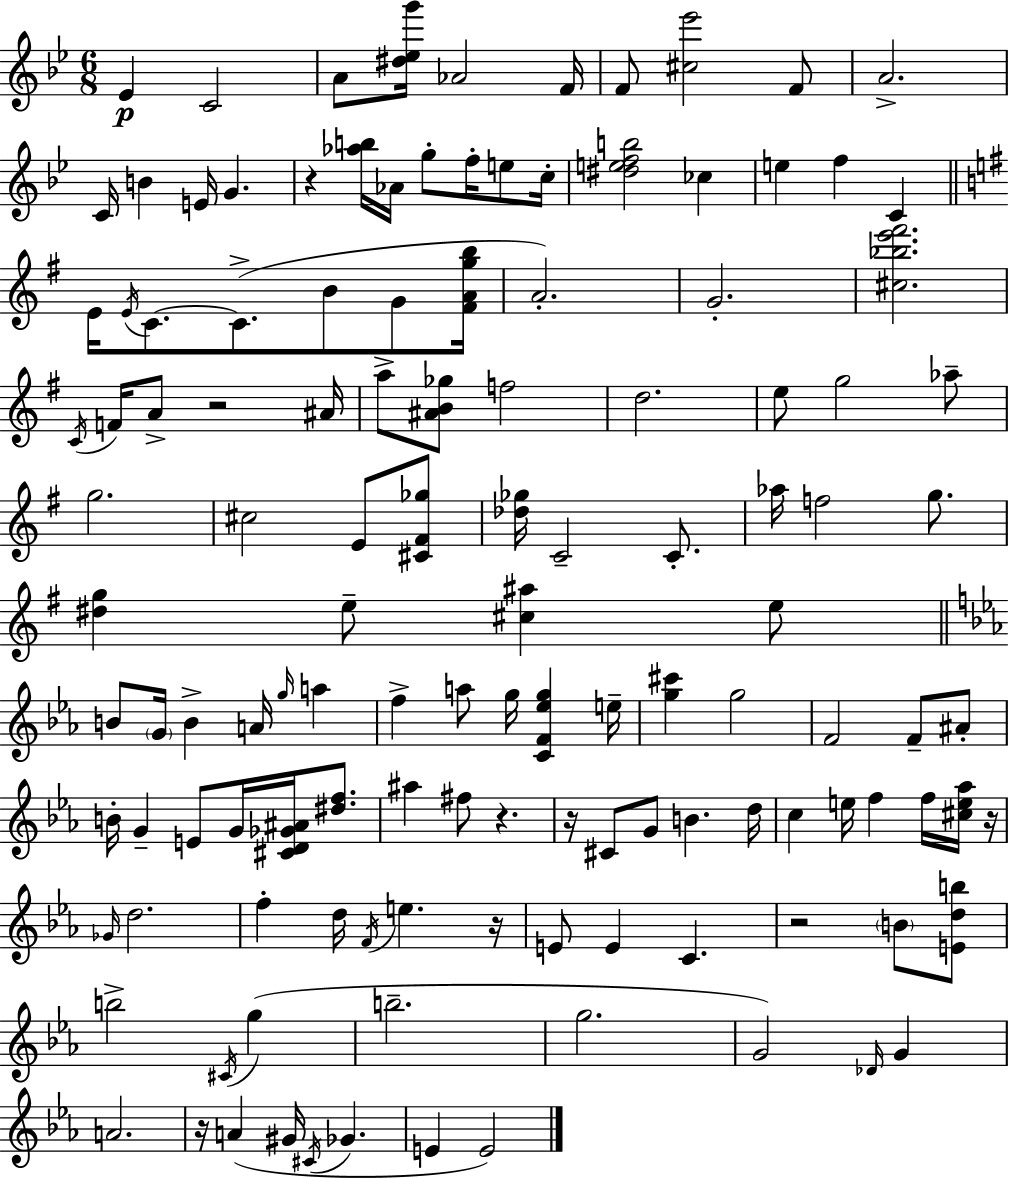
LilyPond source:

{
  \clef treble
  \numericTimeSignature
  \time 6/8
  \key bes \major
  ees'4\p c'2 | a'8 <dis'' ees'' g'''>16 aes'2 f'16 | f'8 <cis'' ees'''>2 f'8 | a'2.-> | \break c'16 b'4 e'16 g'4. | r4 <aes'' b''>16 aes'16 g''8-. f''16-. e''8 c''16-. | <dis'' e'' f'' b''>2 ces''4 | e''4 f''4 c'4 | \break \bar "||" \break \key g \major e'16 \acciaccatura { e'16 } c'8.~ c'8.->( b'8 g'8 <fis' a' g'' b''>16 | a'2.-.) | g'2.-. | <cis'' bes'' e''' fis'''>2. | \break \acciaccatura { c'16 } f'16 a'8-> r2 ais'16 | a''8-> <ais' b' ges''>8 f''2 | d''2. | e''8 g''2 aes''8-- | \break g''2. | cis''2 e'8 <cis' fis' ges''>8 | <des'' ges''>16 c'2-- c'8.-. | aes''16 f''2 g''8. | \break <dis'' g''>4 e''8-- <cis'' ais''>4 e''8 | \bar "||" \break \key c \minor b'8 \parenthesize g'16 b'4-> a'16 \grace { g''16 } a''4 | f''4-> a''8 g''16 <c' f' ees'' g''>4 e''16-- | <g'' cis'''>4 g''2 | f'2 f'8-- ais'8-. | \break b'16-. g'4-- e'8 g'16 <cis' d' ges' ais'>16 <dis'' f''>8. | ais''4 fis''8 r4. | r16 cis'8 g'8 b'4. d''16 | c''4 e''16 f''4 f''16 <cis'' e'' aes''>16 r16 | \break \grace { ges'16 } d''2. | f''4-. d''16 \acciaccatura { f'16 } e''4. r16 | e'8 e'4 c'4. | r2 \parenthesize b'8 <e' d'' b''>8 | \break b''2-> \acciaccatura { cis'16 }( g''4 | b''2.-- | g''2. | g'2) \grace { des'16 } g'4 | \break a'2. | r16 a'4( gis'16 \acciaccatura { cis'16 } ges'4. | e'4 e'2) | \bar "|."
}